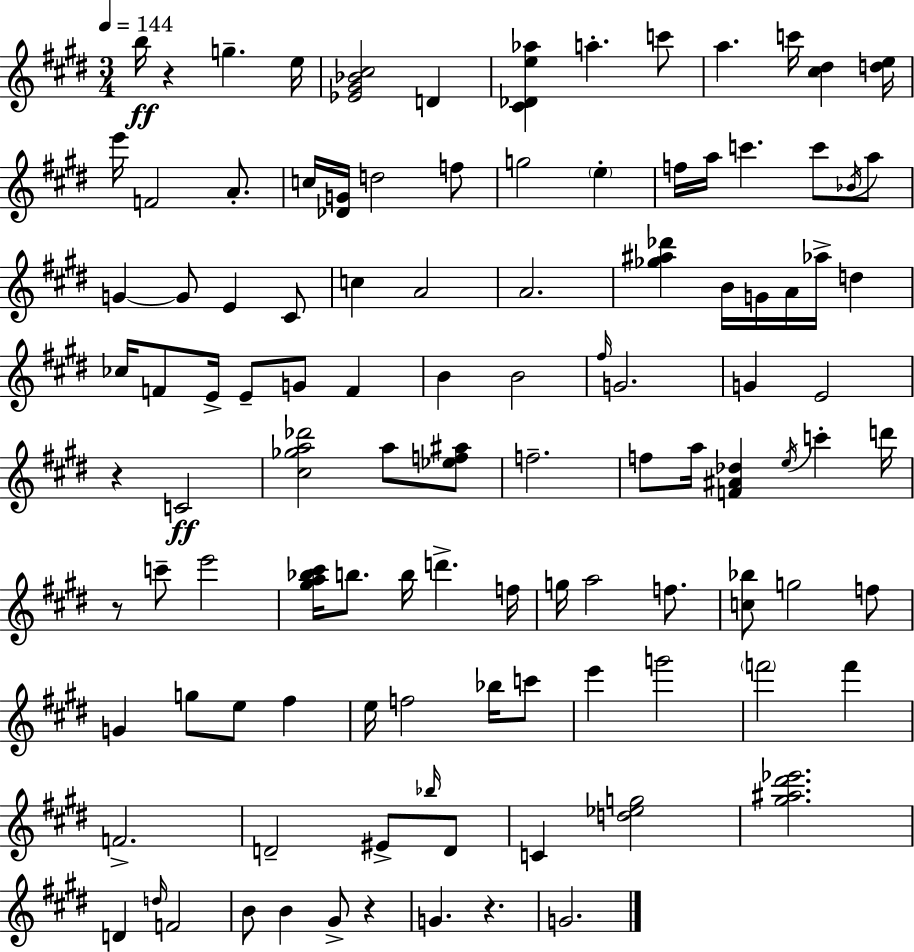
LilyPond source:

{
  \clef treble
  \numericTimeSignature
  \time 3/4
  \key e \major
  \tempo 4 = 144
  b''16\ff r4 g''4.-- e''16 | <ees' gis' bes' cis''>2 d'4 | <cis' des' e'' aes''>4 a''4.-. c'''8 | a''4. c'''16 <cis'' dis''>4 <d'' e''>16 | \break e'''16 f'2 a'8.-. | c''16 <des' g'>16 d''2 f''8 | g''2 \parenthesize e''4-. | f''16 a''16 c'''4. c'''8 \acciaccatura { bes'16 } a''8 | \break g'4~ g'8 e'4 cis'8 | c''4 a'2 | a'2. | <ges'' ais'' des'''>4 b'16 g'16 a'16 aes''16-> d''4 | \break ces''16 f'8 e'16-> e'8-- g'8 f'4 | b'4 b'2 | \grace { fis''16 } g'2. | g'4 e'2 | \break r4 c'2\ff | <cis'' ges'' a'' des'''>2 a''8 <ees'' f'' ais''>8 | f''2.-- | f''8 a''16 <f' ais' des''>4 \acciaccatura { e''16 } c'''4-. d'''16 | \break r8 c'''8-- e'''2 | <gis'' a'' bes'' cis'''>16 b''8. b''16 d'''4.-> f''16 | g''16 a''2 f''8. | <c'' bes''>8 g''2 f''8 | \break g'4 g''8 e''8 fis''4 | e''16 f''2 bes''16 c'''8 | e'''4 g'''2 | \parenthesize f'''2 f'''4 | \break f'2.-> | d'2-- eis'8-> \grace { bes''16 } d'8 | c'4 <d'' ees'' g''>2 | <gis'' ais'' dis''' ees'''>2. | \break d'4 \grace { d''16 } f'2 | b'8 b'4 gis'8-> r4 | g'4. r4. | g'2. | \break \bar "|."
}